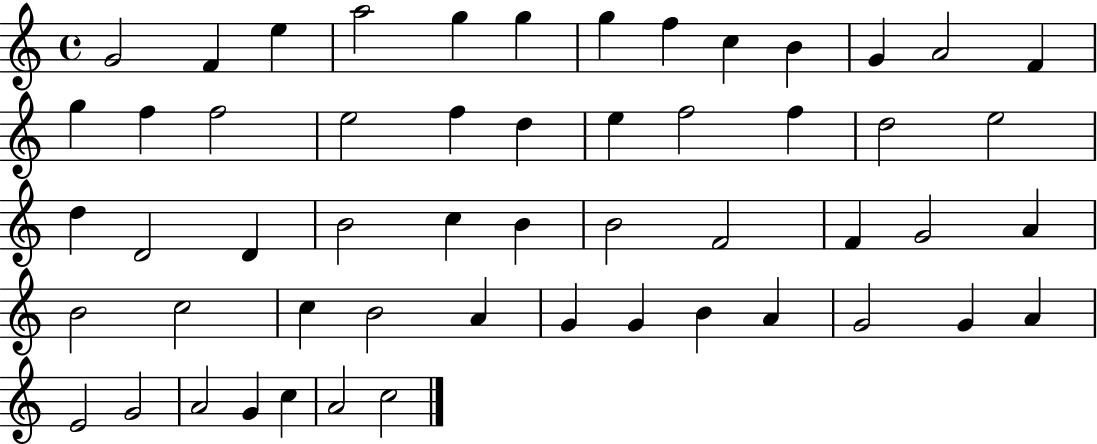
{
  \clef treble
  \time 4/4
  \defaultTimeSignature
  \key c \major
  g'2 f'4 e''4 | a''2 g''4 g''4 | g''4 f''4 c''4 b'4 | g'4 a'2 f'4 | \break g''4 f''4 f''2 | e''2 f''4 d''4 | e''4 f''2 f''4 | d''2 e''2 | \break d''4 d'2 d'4 | b'2 c''4 b'4 | b'2 f'2 | f'4 g'2 a'4 | \break b'2 c''2 | c''4 b'2 a'4 | g'4 g'4 b'4 a'4 | g'2 g'4 a'4 | \break e'2 g'2 | a'2 g'4 c''4 | a'2 c''2 | \bar "|."
}